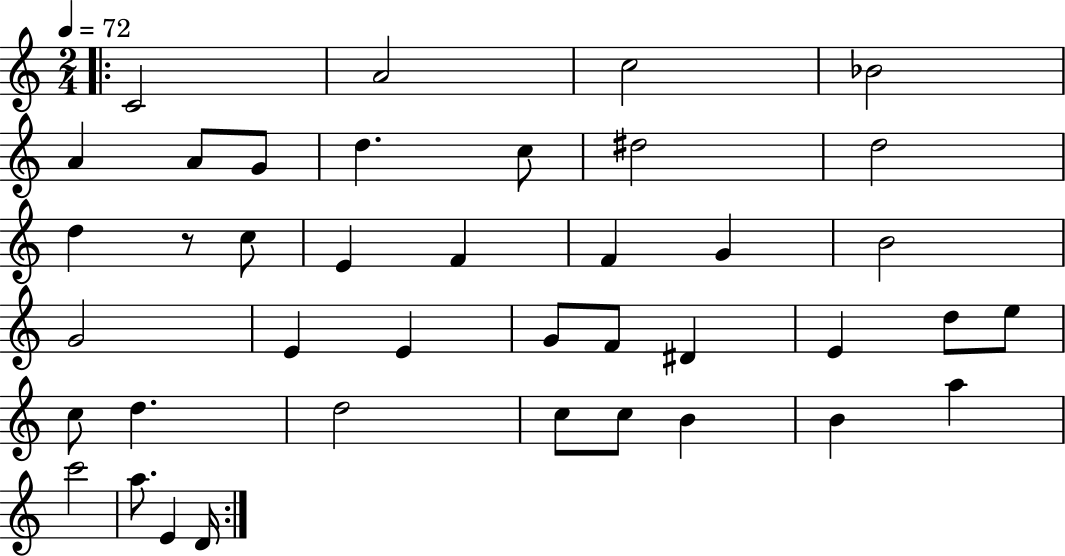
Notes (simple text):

C4/h A4/h C5/h Bb4/h A4/q A4/e G4/e D5/q. C5/e D#5/h D5/h D5/q R/e C5/e E4/q F4/q F4/q G4/q B4/h G4/h E4/q E4/q G4/e F4/e D#4/q E4/q D5/e E5/e C5/e D5/q. D5/h C5/e C5/e B4/q B4/q A5/q C6/h A5/e. E4/q D4/s